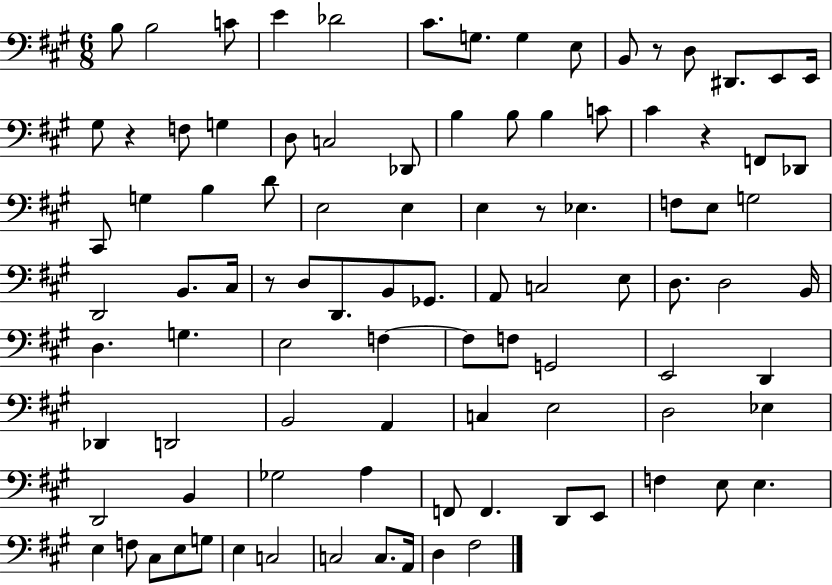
B3/e B3/h C4/e E4/q Db4/h C#4/e. G3/e. G3/q E3/e B2/e R/e D3/e D#2/e. E2/e E2/s G#3/e R/q F3/e G3/q D3/e C3/h Db2/e B3/q B3/e B3/q C4/e C#4/q R/q F2/e Db2/e C#2/e G3/q B3/q D4/e E3/h E3/q E3/q R/e Eb3/q. F3/e E3/e G3/h D2/h B2/e. C#3/s R/e D3/e D2/e. B2/e Gb2/e. A2/e C3/h E3/e D3/e. D3/h B2/s D3/q. G3/q. E3/h F3/q F3/e F3/e G2/h E2/h D2/q Db2/q D2/h B2/h A2/q C3/q E3/h D3/h Eb3/q D2/h B2/q Gb3/h A3/q F2/e F2/q. D2/e E2/e F3/q E3/e E3/q. E3/q F3/e C#3/e E3/e G3/e E3/q C3/h C3/h C3/e. A2/s D3/q F#3/h